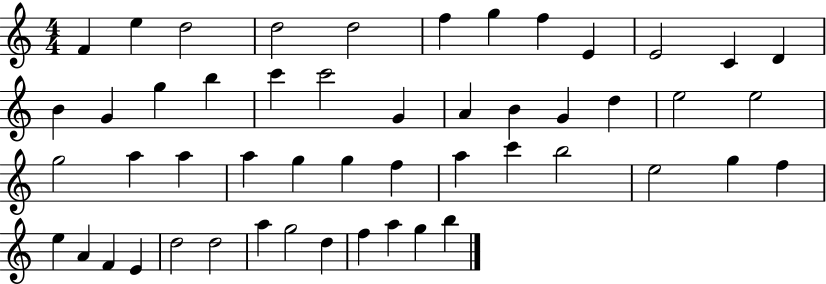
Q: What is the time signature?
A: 4/4